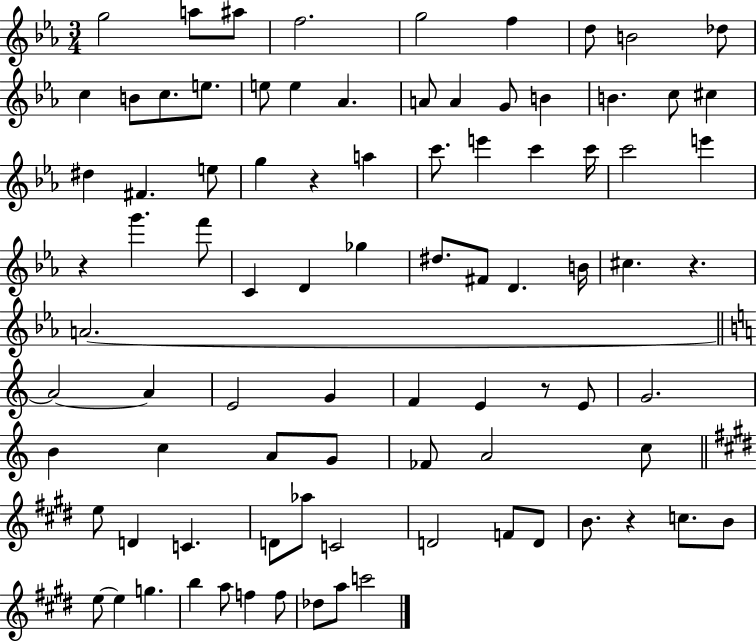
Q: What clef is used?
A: treble